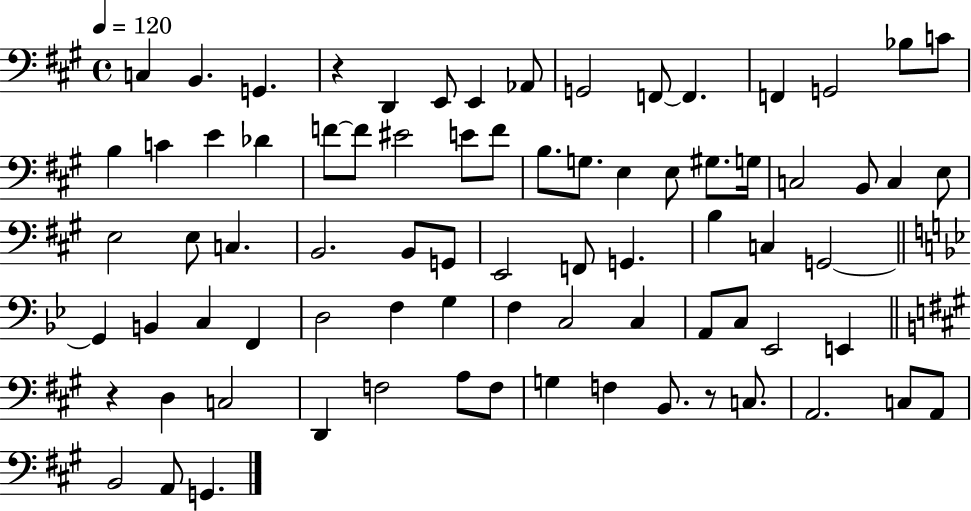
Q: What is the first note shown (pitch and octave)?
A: C3